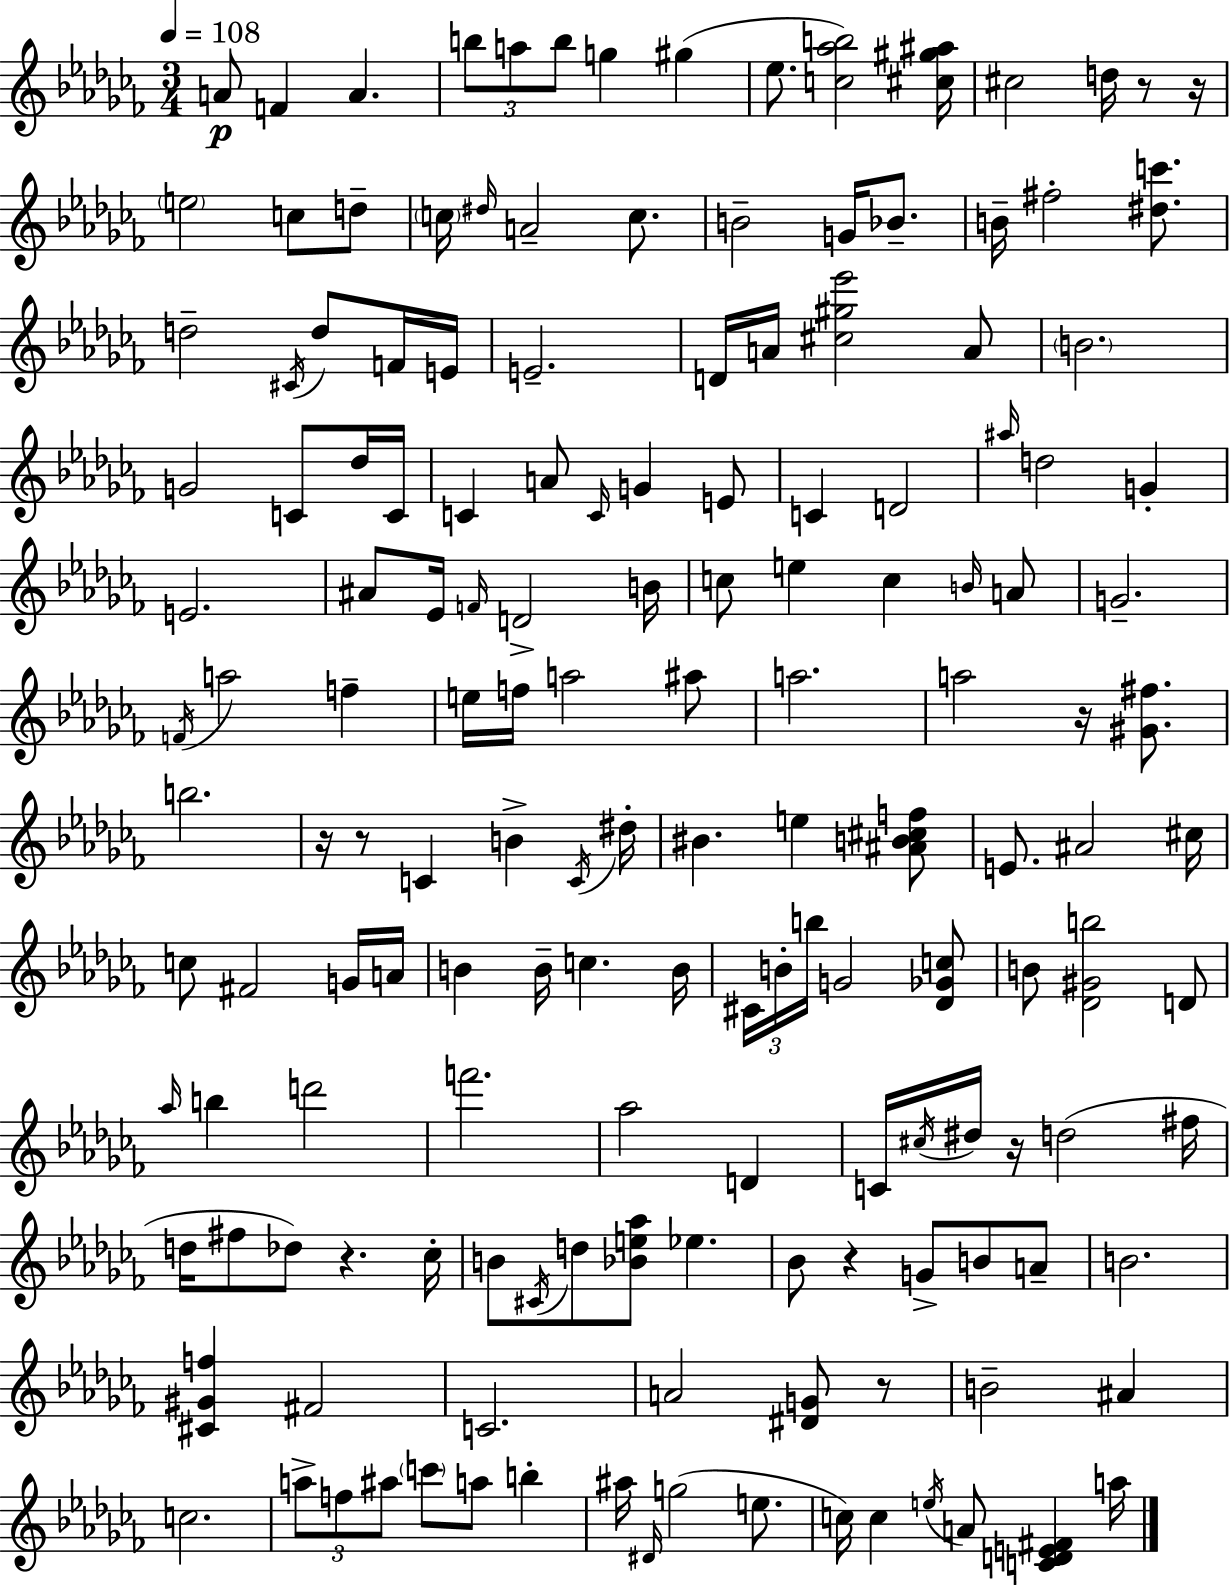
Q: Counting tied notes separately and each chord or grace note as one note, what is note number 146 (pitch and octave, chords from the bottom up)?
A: E5